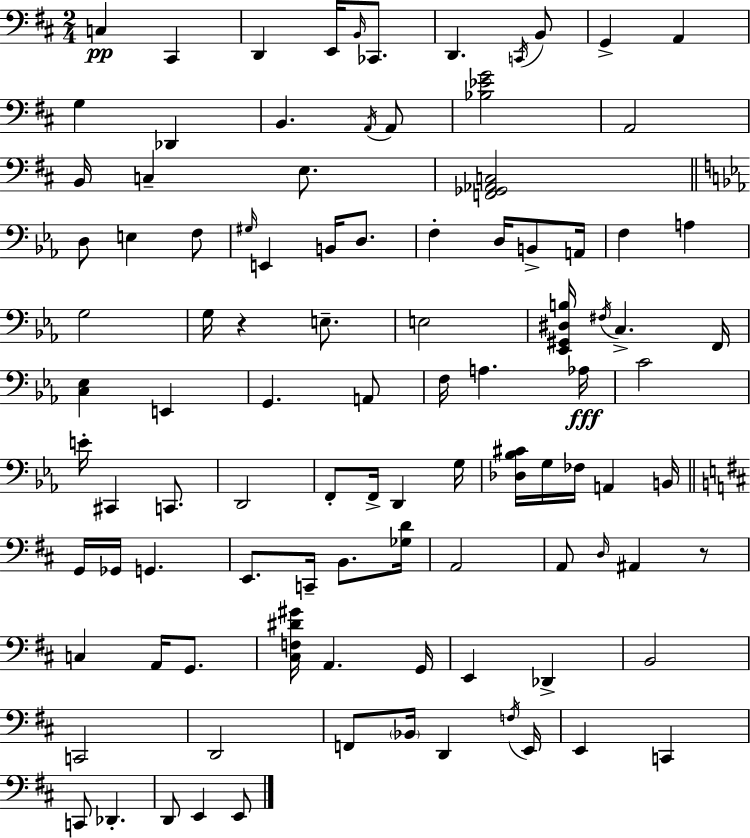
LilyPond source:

{
  \clef bass
  \numericTimeSignature
  \time 2/4
  \key d \major
  c4\pp cis,4 | d,4 e,16 \grace { b,16 } ces,8. | d,4. \acciaccatura { c,16 } b,8 | g,4-> a,4 | \break g4 des,4 | b,4. \acciaccatura { a,16 } a,8 | <bes ees' g'>2 | a,2 | \break b,16 c4-- e8. | <f, ges, aes, c>2 | \bar "||" \break \key c \minor d8 e4 f8 | \grace { gis16 } e,4 b,16 d8. | f4-. d16 b,8-> a,16 | f4 a4 | \break g2 | g16 r4 e8.-- | e2 | <ees, gis, dis b>16 \acciaccatura { fis16 } c4.-> f,16 | \break <c ees>4 e,4 | g,4. a,8 | f16 a4. aes16\fff | c'2 | \break e'16-. cis,4 c,8. | d,2 | f,8-. f,16-> d,4 g16 | <des bes cis'>16 g16 fes16 a,4 b,16 | \break \bar "||" \break \key d \major g,16 ges,16 g,4. | e,8. c,16-- b,8. <ges d'>16 | a,2 | a,8 \grace { d16 } ais,4 r8 | \break c4 a,16 g,8. | <cis f dis' gis'>16 a,4. g,16 | e,4 des,4-> | b,2 | \break c,2 | d,2 | f,8 \parenthesize bes,16 d,4 \acciaccatura { f16 } e,16 | e,4 c,4 | \break c,8 des,4.-. | d,8 e,4 e,8 | \bar "|."
}